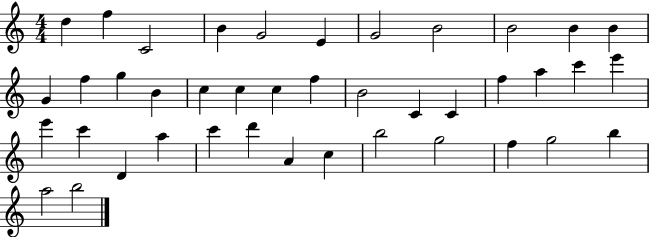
{
  \clef treble
  \numericTimeSignature
  \time 4/4
  \key c \major
  d''4 f''4 c'2 | b'4 g'2 e'4 | g'2 b'2 | b'2 b'4 b'4 | \break g'4 f''4 g''4 b'4 | c''4 c''4 c''4 f''4 | b'2 c'4 c'4 | f''4 a''4 c'''4 e'''4 | \break e'''4 c'''4 d'4 a''4 | c'''4 d'''4 a'4 c''4 | b''2 g''2 | f''4 g''2 b''4 | \break a''2 b''2 | \bar "|."
}